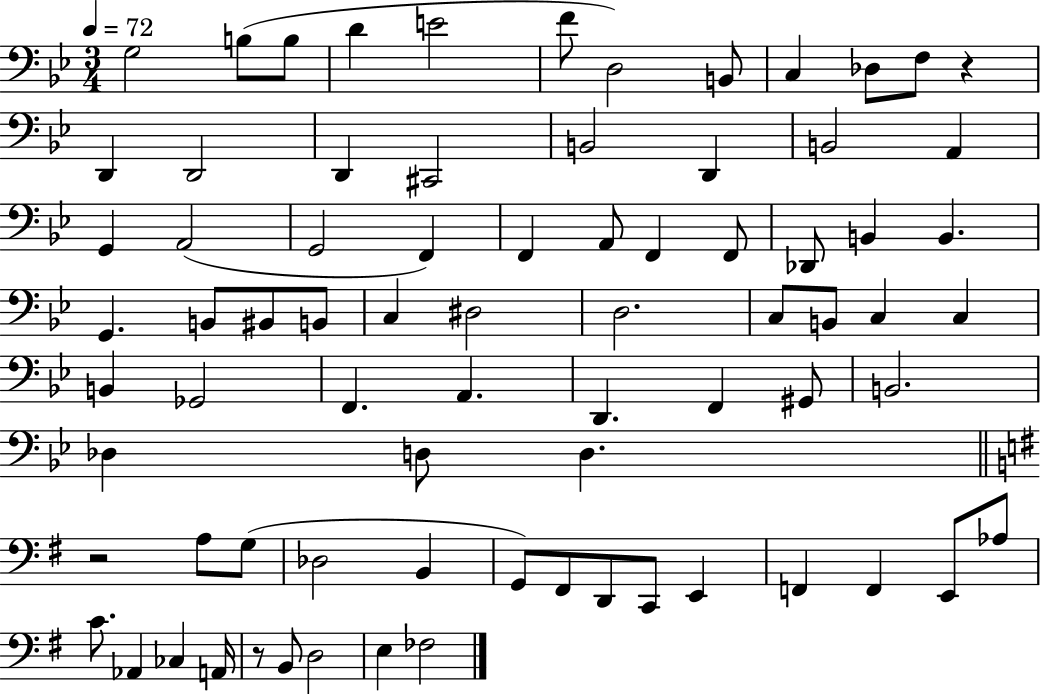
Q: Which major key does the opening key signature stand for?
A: Bb major